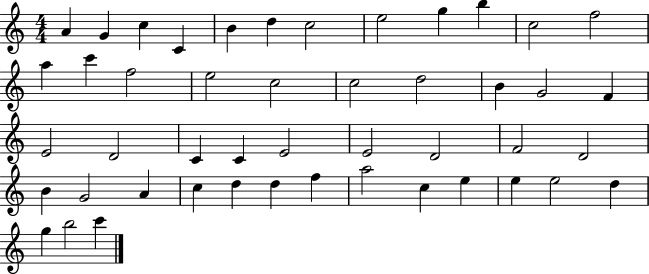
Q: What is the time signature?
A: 4/4